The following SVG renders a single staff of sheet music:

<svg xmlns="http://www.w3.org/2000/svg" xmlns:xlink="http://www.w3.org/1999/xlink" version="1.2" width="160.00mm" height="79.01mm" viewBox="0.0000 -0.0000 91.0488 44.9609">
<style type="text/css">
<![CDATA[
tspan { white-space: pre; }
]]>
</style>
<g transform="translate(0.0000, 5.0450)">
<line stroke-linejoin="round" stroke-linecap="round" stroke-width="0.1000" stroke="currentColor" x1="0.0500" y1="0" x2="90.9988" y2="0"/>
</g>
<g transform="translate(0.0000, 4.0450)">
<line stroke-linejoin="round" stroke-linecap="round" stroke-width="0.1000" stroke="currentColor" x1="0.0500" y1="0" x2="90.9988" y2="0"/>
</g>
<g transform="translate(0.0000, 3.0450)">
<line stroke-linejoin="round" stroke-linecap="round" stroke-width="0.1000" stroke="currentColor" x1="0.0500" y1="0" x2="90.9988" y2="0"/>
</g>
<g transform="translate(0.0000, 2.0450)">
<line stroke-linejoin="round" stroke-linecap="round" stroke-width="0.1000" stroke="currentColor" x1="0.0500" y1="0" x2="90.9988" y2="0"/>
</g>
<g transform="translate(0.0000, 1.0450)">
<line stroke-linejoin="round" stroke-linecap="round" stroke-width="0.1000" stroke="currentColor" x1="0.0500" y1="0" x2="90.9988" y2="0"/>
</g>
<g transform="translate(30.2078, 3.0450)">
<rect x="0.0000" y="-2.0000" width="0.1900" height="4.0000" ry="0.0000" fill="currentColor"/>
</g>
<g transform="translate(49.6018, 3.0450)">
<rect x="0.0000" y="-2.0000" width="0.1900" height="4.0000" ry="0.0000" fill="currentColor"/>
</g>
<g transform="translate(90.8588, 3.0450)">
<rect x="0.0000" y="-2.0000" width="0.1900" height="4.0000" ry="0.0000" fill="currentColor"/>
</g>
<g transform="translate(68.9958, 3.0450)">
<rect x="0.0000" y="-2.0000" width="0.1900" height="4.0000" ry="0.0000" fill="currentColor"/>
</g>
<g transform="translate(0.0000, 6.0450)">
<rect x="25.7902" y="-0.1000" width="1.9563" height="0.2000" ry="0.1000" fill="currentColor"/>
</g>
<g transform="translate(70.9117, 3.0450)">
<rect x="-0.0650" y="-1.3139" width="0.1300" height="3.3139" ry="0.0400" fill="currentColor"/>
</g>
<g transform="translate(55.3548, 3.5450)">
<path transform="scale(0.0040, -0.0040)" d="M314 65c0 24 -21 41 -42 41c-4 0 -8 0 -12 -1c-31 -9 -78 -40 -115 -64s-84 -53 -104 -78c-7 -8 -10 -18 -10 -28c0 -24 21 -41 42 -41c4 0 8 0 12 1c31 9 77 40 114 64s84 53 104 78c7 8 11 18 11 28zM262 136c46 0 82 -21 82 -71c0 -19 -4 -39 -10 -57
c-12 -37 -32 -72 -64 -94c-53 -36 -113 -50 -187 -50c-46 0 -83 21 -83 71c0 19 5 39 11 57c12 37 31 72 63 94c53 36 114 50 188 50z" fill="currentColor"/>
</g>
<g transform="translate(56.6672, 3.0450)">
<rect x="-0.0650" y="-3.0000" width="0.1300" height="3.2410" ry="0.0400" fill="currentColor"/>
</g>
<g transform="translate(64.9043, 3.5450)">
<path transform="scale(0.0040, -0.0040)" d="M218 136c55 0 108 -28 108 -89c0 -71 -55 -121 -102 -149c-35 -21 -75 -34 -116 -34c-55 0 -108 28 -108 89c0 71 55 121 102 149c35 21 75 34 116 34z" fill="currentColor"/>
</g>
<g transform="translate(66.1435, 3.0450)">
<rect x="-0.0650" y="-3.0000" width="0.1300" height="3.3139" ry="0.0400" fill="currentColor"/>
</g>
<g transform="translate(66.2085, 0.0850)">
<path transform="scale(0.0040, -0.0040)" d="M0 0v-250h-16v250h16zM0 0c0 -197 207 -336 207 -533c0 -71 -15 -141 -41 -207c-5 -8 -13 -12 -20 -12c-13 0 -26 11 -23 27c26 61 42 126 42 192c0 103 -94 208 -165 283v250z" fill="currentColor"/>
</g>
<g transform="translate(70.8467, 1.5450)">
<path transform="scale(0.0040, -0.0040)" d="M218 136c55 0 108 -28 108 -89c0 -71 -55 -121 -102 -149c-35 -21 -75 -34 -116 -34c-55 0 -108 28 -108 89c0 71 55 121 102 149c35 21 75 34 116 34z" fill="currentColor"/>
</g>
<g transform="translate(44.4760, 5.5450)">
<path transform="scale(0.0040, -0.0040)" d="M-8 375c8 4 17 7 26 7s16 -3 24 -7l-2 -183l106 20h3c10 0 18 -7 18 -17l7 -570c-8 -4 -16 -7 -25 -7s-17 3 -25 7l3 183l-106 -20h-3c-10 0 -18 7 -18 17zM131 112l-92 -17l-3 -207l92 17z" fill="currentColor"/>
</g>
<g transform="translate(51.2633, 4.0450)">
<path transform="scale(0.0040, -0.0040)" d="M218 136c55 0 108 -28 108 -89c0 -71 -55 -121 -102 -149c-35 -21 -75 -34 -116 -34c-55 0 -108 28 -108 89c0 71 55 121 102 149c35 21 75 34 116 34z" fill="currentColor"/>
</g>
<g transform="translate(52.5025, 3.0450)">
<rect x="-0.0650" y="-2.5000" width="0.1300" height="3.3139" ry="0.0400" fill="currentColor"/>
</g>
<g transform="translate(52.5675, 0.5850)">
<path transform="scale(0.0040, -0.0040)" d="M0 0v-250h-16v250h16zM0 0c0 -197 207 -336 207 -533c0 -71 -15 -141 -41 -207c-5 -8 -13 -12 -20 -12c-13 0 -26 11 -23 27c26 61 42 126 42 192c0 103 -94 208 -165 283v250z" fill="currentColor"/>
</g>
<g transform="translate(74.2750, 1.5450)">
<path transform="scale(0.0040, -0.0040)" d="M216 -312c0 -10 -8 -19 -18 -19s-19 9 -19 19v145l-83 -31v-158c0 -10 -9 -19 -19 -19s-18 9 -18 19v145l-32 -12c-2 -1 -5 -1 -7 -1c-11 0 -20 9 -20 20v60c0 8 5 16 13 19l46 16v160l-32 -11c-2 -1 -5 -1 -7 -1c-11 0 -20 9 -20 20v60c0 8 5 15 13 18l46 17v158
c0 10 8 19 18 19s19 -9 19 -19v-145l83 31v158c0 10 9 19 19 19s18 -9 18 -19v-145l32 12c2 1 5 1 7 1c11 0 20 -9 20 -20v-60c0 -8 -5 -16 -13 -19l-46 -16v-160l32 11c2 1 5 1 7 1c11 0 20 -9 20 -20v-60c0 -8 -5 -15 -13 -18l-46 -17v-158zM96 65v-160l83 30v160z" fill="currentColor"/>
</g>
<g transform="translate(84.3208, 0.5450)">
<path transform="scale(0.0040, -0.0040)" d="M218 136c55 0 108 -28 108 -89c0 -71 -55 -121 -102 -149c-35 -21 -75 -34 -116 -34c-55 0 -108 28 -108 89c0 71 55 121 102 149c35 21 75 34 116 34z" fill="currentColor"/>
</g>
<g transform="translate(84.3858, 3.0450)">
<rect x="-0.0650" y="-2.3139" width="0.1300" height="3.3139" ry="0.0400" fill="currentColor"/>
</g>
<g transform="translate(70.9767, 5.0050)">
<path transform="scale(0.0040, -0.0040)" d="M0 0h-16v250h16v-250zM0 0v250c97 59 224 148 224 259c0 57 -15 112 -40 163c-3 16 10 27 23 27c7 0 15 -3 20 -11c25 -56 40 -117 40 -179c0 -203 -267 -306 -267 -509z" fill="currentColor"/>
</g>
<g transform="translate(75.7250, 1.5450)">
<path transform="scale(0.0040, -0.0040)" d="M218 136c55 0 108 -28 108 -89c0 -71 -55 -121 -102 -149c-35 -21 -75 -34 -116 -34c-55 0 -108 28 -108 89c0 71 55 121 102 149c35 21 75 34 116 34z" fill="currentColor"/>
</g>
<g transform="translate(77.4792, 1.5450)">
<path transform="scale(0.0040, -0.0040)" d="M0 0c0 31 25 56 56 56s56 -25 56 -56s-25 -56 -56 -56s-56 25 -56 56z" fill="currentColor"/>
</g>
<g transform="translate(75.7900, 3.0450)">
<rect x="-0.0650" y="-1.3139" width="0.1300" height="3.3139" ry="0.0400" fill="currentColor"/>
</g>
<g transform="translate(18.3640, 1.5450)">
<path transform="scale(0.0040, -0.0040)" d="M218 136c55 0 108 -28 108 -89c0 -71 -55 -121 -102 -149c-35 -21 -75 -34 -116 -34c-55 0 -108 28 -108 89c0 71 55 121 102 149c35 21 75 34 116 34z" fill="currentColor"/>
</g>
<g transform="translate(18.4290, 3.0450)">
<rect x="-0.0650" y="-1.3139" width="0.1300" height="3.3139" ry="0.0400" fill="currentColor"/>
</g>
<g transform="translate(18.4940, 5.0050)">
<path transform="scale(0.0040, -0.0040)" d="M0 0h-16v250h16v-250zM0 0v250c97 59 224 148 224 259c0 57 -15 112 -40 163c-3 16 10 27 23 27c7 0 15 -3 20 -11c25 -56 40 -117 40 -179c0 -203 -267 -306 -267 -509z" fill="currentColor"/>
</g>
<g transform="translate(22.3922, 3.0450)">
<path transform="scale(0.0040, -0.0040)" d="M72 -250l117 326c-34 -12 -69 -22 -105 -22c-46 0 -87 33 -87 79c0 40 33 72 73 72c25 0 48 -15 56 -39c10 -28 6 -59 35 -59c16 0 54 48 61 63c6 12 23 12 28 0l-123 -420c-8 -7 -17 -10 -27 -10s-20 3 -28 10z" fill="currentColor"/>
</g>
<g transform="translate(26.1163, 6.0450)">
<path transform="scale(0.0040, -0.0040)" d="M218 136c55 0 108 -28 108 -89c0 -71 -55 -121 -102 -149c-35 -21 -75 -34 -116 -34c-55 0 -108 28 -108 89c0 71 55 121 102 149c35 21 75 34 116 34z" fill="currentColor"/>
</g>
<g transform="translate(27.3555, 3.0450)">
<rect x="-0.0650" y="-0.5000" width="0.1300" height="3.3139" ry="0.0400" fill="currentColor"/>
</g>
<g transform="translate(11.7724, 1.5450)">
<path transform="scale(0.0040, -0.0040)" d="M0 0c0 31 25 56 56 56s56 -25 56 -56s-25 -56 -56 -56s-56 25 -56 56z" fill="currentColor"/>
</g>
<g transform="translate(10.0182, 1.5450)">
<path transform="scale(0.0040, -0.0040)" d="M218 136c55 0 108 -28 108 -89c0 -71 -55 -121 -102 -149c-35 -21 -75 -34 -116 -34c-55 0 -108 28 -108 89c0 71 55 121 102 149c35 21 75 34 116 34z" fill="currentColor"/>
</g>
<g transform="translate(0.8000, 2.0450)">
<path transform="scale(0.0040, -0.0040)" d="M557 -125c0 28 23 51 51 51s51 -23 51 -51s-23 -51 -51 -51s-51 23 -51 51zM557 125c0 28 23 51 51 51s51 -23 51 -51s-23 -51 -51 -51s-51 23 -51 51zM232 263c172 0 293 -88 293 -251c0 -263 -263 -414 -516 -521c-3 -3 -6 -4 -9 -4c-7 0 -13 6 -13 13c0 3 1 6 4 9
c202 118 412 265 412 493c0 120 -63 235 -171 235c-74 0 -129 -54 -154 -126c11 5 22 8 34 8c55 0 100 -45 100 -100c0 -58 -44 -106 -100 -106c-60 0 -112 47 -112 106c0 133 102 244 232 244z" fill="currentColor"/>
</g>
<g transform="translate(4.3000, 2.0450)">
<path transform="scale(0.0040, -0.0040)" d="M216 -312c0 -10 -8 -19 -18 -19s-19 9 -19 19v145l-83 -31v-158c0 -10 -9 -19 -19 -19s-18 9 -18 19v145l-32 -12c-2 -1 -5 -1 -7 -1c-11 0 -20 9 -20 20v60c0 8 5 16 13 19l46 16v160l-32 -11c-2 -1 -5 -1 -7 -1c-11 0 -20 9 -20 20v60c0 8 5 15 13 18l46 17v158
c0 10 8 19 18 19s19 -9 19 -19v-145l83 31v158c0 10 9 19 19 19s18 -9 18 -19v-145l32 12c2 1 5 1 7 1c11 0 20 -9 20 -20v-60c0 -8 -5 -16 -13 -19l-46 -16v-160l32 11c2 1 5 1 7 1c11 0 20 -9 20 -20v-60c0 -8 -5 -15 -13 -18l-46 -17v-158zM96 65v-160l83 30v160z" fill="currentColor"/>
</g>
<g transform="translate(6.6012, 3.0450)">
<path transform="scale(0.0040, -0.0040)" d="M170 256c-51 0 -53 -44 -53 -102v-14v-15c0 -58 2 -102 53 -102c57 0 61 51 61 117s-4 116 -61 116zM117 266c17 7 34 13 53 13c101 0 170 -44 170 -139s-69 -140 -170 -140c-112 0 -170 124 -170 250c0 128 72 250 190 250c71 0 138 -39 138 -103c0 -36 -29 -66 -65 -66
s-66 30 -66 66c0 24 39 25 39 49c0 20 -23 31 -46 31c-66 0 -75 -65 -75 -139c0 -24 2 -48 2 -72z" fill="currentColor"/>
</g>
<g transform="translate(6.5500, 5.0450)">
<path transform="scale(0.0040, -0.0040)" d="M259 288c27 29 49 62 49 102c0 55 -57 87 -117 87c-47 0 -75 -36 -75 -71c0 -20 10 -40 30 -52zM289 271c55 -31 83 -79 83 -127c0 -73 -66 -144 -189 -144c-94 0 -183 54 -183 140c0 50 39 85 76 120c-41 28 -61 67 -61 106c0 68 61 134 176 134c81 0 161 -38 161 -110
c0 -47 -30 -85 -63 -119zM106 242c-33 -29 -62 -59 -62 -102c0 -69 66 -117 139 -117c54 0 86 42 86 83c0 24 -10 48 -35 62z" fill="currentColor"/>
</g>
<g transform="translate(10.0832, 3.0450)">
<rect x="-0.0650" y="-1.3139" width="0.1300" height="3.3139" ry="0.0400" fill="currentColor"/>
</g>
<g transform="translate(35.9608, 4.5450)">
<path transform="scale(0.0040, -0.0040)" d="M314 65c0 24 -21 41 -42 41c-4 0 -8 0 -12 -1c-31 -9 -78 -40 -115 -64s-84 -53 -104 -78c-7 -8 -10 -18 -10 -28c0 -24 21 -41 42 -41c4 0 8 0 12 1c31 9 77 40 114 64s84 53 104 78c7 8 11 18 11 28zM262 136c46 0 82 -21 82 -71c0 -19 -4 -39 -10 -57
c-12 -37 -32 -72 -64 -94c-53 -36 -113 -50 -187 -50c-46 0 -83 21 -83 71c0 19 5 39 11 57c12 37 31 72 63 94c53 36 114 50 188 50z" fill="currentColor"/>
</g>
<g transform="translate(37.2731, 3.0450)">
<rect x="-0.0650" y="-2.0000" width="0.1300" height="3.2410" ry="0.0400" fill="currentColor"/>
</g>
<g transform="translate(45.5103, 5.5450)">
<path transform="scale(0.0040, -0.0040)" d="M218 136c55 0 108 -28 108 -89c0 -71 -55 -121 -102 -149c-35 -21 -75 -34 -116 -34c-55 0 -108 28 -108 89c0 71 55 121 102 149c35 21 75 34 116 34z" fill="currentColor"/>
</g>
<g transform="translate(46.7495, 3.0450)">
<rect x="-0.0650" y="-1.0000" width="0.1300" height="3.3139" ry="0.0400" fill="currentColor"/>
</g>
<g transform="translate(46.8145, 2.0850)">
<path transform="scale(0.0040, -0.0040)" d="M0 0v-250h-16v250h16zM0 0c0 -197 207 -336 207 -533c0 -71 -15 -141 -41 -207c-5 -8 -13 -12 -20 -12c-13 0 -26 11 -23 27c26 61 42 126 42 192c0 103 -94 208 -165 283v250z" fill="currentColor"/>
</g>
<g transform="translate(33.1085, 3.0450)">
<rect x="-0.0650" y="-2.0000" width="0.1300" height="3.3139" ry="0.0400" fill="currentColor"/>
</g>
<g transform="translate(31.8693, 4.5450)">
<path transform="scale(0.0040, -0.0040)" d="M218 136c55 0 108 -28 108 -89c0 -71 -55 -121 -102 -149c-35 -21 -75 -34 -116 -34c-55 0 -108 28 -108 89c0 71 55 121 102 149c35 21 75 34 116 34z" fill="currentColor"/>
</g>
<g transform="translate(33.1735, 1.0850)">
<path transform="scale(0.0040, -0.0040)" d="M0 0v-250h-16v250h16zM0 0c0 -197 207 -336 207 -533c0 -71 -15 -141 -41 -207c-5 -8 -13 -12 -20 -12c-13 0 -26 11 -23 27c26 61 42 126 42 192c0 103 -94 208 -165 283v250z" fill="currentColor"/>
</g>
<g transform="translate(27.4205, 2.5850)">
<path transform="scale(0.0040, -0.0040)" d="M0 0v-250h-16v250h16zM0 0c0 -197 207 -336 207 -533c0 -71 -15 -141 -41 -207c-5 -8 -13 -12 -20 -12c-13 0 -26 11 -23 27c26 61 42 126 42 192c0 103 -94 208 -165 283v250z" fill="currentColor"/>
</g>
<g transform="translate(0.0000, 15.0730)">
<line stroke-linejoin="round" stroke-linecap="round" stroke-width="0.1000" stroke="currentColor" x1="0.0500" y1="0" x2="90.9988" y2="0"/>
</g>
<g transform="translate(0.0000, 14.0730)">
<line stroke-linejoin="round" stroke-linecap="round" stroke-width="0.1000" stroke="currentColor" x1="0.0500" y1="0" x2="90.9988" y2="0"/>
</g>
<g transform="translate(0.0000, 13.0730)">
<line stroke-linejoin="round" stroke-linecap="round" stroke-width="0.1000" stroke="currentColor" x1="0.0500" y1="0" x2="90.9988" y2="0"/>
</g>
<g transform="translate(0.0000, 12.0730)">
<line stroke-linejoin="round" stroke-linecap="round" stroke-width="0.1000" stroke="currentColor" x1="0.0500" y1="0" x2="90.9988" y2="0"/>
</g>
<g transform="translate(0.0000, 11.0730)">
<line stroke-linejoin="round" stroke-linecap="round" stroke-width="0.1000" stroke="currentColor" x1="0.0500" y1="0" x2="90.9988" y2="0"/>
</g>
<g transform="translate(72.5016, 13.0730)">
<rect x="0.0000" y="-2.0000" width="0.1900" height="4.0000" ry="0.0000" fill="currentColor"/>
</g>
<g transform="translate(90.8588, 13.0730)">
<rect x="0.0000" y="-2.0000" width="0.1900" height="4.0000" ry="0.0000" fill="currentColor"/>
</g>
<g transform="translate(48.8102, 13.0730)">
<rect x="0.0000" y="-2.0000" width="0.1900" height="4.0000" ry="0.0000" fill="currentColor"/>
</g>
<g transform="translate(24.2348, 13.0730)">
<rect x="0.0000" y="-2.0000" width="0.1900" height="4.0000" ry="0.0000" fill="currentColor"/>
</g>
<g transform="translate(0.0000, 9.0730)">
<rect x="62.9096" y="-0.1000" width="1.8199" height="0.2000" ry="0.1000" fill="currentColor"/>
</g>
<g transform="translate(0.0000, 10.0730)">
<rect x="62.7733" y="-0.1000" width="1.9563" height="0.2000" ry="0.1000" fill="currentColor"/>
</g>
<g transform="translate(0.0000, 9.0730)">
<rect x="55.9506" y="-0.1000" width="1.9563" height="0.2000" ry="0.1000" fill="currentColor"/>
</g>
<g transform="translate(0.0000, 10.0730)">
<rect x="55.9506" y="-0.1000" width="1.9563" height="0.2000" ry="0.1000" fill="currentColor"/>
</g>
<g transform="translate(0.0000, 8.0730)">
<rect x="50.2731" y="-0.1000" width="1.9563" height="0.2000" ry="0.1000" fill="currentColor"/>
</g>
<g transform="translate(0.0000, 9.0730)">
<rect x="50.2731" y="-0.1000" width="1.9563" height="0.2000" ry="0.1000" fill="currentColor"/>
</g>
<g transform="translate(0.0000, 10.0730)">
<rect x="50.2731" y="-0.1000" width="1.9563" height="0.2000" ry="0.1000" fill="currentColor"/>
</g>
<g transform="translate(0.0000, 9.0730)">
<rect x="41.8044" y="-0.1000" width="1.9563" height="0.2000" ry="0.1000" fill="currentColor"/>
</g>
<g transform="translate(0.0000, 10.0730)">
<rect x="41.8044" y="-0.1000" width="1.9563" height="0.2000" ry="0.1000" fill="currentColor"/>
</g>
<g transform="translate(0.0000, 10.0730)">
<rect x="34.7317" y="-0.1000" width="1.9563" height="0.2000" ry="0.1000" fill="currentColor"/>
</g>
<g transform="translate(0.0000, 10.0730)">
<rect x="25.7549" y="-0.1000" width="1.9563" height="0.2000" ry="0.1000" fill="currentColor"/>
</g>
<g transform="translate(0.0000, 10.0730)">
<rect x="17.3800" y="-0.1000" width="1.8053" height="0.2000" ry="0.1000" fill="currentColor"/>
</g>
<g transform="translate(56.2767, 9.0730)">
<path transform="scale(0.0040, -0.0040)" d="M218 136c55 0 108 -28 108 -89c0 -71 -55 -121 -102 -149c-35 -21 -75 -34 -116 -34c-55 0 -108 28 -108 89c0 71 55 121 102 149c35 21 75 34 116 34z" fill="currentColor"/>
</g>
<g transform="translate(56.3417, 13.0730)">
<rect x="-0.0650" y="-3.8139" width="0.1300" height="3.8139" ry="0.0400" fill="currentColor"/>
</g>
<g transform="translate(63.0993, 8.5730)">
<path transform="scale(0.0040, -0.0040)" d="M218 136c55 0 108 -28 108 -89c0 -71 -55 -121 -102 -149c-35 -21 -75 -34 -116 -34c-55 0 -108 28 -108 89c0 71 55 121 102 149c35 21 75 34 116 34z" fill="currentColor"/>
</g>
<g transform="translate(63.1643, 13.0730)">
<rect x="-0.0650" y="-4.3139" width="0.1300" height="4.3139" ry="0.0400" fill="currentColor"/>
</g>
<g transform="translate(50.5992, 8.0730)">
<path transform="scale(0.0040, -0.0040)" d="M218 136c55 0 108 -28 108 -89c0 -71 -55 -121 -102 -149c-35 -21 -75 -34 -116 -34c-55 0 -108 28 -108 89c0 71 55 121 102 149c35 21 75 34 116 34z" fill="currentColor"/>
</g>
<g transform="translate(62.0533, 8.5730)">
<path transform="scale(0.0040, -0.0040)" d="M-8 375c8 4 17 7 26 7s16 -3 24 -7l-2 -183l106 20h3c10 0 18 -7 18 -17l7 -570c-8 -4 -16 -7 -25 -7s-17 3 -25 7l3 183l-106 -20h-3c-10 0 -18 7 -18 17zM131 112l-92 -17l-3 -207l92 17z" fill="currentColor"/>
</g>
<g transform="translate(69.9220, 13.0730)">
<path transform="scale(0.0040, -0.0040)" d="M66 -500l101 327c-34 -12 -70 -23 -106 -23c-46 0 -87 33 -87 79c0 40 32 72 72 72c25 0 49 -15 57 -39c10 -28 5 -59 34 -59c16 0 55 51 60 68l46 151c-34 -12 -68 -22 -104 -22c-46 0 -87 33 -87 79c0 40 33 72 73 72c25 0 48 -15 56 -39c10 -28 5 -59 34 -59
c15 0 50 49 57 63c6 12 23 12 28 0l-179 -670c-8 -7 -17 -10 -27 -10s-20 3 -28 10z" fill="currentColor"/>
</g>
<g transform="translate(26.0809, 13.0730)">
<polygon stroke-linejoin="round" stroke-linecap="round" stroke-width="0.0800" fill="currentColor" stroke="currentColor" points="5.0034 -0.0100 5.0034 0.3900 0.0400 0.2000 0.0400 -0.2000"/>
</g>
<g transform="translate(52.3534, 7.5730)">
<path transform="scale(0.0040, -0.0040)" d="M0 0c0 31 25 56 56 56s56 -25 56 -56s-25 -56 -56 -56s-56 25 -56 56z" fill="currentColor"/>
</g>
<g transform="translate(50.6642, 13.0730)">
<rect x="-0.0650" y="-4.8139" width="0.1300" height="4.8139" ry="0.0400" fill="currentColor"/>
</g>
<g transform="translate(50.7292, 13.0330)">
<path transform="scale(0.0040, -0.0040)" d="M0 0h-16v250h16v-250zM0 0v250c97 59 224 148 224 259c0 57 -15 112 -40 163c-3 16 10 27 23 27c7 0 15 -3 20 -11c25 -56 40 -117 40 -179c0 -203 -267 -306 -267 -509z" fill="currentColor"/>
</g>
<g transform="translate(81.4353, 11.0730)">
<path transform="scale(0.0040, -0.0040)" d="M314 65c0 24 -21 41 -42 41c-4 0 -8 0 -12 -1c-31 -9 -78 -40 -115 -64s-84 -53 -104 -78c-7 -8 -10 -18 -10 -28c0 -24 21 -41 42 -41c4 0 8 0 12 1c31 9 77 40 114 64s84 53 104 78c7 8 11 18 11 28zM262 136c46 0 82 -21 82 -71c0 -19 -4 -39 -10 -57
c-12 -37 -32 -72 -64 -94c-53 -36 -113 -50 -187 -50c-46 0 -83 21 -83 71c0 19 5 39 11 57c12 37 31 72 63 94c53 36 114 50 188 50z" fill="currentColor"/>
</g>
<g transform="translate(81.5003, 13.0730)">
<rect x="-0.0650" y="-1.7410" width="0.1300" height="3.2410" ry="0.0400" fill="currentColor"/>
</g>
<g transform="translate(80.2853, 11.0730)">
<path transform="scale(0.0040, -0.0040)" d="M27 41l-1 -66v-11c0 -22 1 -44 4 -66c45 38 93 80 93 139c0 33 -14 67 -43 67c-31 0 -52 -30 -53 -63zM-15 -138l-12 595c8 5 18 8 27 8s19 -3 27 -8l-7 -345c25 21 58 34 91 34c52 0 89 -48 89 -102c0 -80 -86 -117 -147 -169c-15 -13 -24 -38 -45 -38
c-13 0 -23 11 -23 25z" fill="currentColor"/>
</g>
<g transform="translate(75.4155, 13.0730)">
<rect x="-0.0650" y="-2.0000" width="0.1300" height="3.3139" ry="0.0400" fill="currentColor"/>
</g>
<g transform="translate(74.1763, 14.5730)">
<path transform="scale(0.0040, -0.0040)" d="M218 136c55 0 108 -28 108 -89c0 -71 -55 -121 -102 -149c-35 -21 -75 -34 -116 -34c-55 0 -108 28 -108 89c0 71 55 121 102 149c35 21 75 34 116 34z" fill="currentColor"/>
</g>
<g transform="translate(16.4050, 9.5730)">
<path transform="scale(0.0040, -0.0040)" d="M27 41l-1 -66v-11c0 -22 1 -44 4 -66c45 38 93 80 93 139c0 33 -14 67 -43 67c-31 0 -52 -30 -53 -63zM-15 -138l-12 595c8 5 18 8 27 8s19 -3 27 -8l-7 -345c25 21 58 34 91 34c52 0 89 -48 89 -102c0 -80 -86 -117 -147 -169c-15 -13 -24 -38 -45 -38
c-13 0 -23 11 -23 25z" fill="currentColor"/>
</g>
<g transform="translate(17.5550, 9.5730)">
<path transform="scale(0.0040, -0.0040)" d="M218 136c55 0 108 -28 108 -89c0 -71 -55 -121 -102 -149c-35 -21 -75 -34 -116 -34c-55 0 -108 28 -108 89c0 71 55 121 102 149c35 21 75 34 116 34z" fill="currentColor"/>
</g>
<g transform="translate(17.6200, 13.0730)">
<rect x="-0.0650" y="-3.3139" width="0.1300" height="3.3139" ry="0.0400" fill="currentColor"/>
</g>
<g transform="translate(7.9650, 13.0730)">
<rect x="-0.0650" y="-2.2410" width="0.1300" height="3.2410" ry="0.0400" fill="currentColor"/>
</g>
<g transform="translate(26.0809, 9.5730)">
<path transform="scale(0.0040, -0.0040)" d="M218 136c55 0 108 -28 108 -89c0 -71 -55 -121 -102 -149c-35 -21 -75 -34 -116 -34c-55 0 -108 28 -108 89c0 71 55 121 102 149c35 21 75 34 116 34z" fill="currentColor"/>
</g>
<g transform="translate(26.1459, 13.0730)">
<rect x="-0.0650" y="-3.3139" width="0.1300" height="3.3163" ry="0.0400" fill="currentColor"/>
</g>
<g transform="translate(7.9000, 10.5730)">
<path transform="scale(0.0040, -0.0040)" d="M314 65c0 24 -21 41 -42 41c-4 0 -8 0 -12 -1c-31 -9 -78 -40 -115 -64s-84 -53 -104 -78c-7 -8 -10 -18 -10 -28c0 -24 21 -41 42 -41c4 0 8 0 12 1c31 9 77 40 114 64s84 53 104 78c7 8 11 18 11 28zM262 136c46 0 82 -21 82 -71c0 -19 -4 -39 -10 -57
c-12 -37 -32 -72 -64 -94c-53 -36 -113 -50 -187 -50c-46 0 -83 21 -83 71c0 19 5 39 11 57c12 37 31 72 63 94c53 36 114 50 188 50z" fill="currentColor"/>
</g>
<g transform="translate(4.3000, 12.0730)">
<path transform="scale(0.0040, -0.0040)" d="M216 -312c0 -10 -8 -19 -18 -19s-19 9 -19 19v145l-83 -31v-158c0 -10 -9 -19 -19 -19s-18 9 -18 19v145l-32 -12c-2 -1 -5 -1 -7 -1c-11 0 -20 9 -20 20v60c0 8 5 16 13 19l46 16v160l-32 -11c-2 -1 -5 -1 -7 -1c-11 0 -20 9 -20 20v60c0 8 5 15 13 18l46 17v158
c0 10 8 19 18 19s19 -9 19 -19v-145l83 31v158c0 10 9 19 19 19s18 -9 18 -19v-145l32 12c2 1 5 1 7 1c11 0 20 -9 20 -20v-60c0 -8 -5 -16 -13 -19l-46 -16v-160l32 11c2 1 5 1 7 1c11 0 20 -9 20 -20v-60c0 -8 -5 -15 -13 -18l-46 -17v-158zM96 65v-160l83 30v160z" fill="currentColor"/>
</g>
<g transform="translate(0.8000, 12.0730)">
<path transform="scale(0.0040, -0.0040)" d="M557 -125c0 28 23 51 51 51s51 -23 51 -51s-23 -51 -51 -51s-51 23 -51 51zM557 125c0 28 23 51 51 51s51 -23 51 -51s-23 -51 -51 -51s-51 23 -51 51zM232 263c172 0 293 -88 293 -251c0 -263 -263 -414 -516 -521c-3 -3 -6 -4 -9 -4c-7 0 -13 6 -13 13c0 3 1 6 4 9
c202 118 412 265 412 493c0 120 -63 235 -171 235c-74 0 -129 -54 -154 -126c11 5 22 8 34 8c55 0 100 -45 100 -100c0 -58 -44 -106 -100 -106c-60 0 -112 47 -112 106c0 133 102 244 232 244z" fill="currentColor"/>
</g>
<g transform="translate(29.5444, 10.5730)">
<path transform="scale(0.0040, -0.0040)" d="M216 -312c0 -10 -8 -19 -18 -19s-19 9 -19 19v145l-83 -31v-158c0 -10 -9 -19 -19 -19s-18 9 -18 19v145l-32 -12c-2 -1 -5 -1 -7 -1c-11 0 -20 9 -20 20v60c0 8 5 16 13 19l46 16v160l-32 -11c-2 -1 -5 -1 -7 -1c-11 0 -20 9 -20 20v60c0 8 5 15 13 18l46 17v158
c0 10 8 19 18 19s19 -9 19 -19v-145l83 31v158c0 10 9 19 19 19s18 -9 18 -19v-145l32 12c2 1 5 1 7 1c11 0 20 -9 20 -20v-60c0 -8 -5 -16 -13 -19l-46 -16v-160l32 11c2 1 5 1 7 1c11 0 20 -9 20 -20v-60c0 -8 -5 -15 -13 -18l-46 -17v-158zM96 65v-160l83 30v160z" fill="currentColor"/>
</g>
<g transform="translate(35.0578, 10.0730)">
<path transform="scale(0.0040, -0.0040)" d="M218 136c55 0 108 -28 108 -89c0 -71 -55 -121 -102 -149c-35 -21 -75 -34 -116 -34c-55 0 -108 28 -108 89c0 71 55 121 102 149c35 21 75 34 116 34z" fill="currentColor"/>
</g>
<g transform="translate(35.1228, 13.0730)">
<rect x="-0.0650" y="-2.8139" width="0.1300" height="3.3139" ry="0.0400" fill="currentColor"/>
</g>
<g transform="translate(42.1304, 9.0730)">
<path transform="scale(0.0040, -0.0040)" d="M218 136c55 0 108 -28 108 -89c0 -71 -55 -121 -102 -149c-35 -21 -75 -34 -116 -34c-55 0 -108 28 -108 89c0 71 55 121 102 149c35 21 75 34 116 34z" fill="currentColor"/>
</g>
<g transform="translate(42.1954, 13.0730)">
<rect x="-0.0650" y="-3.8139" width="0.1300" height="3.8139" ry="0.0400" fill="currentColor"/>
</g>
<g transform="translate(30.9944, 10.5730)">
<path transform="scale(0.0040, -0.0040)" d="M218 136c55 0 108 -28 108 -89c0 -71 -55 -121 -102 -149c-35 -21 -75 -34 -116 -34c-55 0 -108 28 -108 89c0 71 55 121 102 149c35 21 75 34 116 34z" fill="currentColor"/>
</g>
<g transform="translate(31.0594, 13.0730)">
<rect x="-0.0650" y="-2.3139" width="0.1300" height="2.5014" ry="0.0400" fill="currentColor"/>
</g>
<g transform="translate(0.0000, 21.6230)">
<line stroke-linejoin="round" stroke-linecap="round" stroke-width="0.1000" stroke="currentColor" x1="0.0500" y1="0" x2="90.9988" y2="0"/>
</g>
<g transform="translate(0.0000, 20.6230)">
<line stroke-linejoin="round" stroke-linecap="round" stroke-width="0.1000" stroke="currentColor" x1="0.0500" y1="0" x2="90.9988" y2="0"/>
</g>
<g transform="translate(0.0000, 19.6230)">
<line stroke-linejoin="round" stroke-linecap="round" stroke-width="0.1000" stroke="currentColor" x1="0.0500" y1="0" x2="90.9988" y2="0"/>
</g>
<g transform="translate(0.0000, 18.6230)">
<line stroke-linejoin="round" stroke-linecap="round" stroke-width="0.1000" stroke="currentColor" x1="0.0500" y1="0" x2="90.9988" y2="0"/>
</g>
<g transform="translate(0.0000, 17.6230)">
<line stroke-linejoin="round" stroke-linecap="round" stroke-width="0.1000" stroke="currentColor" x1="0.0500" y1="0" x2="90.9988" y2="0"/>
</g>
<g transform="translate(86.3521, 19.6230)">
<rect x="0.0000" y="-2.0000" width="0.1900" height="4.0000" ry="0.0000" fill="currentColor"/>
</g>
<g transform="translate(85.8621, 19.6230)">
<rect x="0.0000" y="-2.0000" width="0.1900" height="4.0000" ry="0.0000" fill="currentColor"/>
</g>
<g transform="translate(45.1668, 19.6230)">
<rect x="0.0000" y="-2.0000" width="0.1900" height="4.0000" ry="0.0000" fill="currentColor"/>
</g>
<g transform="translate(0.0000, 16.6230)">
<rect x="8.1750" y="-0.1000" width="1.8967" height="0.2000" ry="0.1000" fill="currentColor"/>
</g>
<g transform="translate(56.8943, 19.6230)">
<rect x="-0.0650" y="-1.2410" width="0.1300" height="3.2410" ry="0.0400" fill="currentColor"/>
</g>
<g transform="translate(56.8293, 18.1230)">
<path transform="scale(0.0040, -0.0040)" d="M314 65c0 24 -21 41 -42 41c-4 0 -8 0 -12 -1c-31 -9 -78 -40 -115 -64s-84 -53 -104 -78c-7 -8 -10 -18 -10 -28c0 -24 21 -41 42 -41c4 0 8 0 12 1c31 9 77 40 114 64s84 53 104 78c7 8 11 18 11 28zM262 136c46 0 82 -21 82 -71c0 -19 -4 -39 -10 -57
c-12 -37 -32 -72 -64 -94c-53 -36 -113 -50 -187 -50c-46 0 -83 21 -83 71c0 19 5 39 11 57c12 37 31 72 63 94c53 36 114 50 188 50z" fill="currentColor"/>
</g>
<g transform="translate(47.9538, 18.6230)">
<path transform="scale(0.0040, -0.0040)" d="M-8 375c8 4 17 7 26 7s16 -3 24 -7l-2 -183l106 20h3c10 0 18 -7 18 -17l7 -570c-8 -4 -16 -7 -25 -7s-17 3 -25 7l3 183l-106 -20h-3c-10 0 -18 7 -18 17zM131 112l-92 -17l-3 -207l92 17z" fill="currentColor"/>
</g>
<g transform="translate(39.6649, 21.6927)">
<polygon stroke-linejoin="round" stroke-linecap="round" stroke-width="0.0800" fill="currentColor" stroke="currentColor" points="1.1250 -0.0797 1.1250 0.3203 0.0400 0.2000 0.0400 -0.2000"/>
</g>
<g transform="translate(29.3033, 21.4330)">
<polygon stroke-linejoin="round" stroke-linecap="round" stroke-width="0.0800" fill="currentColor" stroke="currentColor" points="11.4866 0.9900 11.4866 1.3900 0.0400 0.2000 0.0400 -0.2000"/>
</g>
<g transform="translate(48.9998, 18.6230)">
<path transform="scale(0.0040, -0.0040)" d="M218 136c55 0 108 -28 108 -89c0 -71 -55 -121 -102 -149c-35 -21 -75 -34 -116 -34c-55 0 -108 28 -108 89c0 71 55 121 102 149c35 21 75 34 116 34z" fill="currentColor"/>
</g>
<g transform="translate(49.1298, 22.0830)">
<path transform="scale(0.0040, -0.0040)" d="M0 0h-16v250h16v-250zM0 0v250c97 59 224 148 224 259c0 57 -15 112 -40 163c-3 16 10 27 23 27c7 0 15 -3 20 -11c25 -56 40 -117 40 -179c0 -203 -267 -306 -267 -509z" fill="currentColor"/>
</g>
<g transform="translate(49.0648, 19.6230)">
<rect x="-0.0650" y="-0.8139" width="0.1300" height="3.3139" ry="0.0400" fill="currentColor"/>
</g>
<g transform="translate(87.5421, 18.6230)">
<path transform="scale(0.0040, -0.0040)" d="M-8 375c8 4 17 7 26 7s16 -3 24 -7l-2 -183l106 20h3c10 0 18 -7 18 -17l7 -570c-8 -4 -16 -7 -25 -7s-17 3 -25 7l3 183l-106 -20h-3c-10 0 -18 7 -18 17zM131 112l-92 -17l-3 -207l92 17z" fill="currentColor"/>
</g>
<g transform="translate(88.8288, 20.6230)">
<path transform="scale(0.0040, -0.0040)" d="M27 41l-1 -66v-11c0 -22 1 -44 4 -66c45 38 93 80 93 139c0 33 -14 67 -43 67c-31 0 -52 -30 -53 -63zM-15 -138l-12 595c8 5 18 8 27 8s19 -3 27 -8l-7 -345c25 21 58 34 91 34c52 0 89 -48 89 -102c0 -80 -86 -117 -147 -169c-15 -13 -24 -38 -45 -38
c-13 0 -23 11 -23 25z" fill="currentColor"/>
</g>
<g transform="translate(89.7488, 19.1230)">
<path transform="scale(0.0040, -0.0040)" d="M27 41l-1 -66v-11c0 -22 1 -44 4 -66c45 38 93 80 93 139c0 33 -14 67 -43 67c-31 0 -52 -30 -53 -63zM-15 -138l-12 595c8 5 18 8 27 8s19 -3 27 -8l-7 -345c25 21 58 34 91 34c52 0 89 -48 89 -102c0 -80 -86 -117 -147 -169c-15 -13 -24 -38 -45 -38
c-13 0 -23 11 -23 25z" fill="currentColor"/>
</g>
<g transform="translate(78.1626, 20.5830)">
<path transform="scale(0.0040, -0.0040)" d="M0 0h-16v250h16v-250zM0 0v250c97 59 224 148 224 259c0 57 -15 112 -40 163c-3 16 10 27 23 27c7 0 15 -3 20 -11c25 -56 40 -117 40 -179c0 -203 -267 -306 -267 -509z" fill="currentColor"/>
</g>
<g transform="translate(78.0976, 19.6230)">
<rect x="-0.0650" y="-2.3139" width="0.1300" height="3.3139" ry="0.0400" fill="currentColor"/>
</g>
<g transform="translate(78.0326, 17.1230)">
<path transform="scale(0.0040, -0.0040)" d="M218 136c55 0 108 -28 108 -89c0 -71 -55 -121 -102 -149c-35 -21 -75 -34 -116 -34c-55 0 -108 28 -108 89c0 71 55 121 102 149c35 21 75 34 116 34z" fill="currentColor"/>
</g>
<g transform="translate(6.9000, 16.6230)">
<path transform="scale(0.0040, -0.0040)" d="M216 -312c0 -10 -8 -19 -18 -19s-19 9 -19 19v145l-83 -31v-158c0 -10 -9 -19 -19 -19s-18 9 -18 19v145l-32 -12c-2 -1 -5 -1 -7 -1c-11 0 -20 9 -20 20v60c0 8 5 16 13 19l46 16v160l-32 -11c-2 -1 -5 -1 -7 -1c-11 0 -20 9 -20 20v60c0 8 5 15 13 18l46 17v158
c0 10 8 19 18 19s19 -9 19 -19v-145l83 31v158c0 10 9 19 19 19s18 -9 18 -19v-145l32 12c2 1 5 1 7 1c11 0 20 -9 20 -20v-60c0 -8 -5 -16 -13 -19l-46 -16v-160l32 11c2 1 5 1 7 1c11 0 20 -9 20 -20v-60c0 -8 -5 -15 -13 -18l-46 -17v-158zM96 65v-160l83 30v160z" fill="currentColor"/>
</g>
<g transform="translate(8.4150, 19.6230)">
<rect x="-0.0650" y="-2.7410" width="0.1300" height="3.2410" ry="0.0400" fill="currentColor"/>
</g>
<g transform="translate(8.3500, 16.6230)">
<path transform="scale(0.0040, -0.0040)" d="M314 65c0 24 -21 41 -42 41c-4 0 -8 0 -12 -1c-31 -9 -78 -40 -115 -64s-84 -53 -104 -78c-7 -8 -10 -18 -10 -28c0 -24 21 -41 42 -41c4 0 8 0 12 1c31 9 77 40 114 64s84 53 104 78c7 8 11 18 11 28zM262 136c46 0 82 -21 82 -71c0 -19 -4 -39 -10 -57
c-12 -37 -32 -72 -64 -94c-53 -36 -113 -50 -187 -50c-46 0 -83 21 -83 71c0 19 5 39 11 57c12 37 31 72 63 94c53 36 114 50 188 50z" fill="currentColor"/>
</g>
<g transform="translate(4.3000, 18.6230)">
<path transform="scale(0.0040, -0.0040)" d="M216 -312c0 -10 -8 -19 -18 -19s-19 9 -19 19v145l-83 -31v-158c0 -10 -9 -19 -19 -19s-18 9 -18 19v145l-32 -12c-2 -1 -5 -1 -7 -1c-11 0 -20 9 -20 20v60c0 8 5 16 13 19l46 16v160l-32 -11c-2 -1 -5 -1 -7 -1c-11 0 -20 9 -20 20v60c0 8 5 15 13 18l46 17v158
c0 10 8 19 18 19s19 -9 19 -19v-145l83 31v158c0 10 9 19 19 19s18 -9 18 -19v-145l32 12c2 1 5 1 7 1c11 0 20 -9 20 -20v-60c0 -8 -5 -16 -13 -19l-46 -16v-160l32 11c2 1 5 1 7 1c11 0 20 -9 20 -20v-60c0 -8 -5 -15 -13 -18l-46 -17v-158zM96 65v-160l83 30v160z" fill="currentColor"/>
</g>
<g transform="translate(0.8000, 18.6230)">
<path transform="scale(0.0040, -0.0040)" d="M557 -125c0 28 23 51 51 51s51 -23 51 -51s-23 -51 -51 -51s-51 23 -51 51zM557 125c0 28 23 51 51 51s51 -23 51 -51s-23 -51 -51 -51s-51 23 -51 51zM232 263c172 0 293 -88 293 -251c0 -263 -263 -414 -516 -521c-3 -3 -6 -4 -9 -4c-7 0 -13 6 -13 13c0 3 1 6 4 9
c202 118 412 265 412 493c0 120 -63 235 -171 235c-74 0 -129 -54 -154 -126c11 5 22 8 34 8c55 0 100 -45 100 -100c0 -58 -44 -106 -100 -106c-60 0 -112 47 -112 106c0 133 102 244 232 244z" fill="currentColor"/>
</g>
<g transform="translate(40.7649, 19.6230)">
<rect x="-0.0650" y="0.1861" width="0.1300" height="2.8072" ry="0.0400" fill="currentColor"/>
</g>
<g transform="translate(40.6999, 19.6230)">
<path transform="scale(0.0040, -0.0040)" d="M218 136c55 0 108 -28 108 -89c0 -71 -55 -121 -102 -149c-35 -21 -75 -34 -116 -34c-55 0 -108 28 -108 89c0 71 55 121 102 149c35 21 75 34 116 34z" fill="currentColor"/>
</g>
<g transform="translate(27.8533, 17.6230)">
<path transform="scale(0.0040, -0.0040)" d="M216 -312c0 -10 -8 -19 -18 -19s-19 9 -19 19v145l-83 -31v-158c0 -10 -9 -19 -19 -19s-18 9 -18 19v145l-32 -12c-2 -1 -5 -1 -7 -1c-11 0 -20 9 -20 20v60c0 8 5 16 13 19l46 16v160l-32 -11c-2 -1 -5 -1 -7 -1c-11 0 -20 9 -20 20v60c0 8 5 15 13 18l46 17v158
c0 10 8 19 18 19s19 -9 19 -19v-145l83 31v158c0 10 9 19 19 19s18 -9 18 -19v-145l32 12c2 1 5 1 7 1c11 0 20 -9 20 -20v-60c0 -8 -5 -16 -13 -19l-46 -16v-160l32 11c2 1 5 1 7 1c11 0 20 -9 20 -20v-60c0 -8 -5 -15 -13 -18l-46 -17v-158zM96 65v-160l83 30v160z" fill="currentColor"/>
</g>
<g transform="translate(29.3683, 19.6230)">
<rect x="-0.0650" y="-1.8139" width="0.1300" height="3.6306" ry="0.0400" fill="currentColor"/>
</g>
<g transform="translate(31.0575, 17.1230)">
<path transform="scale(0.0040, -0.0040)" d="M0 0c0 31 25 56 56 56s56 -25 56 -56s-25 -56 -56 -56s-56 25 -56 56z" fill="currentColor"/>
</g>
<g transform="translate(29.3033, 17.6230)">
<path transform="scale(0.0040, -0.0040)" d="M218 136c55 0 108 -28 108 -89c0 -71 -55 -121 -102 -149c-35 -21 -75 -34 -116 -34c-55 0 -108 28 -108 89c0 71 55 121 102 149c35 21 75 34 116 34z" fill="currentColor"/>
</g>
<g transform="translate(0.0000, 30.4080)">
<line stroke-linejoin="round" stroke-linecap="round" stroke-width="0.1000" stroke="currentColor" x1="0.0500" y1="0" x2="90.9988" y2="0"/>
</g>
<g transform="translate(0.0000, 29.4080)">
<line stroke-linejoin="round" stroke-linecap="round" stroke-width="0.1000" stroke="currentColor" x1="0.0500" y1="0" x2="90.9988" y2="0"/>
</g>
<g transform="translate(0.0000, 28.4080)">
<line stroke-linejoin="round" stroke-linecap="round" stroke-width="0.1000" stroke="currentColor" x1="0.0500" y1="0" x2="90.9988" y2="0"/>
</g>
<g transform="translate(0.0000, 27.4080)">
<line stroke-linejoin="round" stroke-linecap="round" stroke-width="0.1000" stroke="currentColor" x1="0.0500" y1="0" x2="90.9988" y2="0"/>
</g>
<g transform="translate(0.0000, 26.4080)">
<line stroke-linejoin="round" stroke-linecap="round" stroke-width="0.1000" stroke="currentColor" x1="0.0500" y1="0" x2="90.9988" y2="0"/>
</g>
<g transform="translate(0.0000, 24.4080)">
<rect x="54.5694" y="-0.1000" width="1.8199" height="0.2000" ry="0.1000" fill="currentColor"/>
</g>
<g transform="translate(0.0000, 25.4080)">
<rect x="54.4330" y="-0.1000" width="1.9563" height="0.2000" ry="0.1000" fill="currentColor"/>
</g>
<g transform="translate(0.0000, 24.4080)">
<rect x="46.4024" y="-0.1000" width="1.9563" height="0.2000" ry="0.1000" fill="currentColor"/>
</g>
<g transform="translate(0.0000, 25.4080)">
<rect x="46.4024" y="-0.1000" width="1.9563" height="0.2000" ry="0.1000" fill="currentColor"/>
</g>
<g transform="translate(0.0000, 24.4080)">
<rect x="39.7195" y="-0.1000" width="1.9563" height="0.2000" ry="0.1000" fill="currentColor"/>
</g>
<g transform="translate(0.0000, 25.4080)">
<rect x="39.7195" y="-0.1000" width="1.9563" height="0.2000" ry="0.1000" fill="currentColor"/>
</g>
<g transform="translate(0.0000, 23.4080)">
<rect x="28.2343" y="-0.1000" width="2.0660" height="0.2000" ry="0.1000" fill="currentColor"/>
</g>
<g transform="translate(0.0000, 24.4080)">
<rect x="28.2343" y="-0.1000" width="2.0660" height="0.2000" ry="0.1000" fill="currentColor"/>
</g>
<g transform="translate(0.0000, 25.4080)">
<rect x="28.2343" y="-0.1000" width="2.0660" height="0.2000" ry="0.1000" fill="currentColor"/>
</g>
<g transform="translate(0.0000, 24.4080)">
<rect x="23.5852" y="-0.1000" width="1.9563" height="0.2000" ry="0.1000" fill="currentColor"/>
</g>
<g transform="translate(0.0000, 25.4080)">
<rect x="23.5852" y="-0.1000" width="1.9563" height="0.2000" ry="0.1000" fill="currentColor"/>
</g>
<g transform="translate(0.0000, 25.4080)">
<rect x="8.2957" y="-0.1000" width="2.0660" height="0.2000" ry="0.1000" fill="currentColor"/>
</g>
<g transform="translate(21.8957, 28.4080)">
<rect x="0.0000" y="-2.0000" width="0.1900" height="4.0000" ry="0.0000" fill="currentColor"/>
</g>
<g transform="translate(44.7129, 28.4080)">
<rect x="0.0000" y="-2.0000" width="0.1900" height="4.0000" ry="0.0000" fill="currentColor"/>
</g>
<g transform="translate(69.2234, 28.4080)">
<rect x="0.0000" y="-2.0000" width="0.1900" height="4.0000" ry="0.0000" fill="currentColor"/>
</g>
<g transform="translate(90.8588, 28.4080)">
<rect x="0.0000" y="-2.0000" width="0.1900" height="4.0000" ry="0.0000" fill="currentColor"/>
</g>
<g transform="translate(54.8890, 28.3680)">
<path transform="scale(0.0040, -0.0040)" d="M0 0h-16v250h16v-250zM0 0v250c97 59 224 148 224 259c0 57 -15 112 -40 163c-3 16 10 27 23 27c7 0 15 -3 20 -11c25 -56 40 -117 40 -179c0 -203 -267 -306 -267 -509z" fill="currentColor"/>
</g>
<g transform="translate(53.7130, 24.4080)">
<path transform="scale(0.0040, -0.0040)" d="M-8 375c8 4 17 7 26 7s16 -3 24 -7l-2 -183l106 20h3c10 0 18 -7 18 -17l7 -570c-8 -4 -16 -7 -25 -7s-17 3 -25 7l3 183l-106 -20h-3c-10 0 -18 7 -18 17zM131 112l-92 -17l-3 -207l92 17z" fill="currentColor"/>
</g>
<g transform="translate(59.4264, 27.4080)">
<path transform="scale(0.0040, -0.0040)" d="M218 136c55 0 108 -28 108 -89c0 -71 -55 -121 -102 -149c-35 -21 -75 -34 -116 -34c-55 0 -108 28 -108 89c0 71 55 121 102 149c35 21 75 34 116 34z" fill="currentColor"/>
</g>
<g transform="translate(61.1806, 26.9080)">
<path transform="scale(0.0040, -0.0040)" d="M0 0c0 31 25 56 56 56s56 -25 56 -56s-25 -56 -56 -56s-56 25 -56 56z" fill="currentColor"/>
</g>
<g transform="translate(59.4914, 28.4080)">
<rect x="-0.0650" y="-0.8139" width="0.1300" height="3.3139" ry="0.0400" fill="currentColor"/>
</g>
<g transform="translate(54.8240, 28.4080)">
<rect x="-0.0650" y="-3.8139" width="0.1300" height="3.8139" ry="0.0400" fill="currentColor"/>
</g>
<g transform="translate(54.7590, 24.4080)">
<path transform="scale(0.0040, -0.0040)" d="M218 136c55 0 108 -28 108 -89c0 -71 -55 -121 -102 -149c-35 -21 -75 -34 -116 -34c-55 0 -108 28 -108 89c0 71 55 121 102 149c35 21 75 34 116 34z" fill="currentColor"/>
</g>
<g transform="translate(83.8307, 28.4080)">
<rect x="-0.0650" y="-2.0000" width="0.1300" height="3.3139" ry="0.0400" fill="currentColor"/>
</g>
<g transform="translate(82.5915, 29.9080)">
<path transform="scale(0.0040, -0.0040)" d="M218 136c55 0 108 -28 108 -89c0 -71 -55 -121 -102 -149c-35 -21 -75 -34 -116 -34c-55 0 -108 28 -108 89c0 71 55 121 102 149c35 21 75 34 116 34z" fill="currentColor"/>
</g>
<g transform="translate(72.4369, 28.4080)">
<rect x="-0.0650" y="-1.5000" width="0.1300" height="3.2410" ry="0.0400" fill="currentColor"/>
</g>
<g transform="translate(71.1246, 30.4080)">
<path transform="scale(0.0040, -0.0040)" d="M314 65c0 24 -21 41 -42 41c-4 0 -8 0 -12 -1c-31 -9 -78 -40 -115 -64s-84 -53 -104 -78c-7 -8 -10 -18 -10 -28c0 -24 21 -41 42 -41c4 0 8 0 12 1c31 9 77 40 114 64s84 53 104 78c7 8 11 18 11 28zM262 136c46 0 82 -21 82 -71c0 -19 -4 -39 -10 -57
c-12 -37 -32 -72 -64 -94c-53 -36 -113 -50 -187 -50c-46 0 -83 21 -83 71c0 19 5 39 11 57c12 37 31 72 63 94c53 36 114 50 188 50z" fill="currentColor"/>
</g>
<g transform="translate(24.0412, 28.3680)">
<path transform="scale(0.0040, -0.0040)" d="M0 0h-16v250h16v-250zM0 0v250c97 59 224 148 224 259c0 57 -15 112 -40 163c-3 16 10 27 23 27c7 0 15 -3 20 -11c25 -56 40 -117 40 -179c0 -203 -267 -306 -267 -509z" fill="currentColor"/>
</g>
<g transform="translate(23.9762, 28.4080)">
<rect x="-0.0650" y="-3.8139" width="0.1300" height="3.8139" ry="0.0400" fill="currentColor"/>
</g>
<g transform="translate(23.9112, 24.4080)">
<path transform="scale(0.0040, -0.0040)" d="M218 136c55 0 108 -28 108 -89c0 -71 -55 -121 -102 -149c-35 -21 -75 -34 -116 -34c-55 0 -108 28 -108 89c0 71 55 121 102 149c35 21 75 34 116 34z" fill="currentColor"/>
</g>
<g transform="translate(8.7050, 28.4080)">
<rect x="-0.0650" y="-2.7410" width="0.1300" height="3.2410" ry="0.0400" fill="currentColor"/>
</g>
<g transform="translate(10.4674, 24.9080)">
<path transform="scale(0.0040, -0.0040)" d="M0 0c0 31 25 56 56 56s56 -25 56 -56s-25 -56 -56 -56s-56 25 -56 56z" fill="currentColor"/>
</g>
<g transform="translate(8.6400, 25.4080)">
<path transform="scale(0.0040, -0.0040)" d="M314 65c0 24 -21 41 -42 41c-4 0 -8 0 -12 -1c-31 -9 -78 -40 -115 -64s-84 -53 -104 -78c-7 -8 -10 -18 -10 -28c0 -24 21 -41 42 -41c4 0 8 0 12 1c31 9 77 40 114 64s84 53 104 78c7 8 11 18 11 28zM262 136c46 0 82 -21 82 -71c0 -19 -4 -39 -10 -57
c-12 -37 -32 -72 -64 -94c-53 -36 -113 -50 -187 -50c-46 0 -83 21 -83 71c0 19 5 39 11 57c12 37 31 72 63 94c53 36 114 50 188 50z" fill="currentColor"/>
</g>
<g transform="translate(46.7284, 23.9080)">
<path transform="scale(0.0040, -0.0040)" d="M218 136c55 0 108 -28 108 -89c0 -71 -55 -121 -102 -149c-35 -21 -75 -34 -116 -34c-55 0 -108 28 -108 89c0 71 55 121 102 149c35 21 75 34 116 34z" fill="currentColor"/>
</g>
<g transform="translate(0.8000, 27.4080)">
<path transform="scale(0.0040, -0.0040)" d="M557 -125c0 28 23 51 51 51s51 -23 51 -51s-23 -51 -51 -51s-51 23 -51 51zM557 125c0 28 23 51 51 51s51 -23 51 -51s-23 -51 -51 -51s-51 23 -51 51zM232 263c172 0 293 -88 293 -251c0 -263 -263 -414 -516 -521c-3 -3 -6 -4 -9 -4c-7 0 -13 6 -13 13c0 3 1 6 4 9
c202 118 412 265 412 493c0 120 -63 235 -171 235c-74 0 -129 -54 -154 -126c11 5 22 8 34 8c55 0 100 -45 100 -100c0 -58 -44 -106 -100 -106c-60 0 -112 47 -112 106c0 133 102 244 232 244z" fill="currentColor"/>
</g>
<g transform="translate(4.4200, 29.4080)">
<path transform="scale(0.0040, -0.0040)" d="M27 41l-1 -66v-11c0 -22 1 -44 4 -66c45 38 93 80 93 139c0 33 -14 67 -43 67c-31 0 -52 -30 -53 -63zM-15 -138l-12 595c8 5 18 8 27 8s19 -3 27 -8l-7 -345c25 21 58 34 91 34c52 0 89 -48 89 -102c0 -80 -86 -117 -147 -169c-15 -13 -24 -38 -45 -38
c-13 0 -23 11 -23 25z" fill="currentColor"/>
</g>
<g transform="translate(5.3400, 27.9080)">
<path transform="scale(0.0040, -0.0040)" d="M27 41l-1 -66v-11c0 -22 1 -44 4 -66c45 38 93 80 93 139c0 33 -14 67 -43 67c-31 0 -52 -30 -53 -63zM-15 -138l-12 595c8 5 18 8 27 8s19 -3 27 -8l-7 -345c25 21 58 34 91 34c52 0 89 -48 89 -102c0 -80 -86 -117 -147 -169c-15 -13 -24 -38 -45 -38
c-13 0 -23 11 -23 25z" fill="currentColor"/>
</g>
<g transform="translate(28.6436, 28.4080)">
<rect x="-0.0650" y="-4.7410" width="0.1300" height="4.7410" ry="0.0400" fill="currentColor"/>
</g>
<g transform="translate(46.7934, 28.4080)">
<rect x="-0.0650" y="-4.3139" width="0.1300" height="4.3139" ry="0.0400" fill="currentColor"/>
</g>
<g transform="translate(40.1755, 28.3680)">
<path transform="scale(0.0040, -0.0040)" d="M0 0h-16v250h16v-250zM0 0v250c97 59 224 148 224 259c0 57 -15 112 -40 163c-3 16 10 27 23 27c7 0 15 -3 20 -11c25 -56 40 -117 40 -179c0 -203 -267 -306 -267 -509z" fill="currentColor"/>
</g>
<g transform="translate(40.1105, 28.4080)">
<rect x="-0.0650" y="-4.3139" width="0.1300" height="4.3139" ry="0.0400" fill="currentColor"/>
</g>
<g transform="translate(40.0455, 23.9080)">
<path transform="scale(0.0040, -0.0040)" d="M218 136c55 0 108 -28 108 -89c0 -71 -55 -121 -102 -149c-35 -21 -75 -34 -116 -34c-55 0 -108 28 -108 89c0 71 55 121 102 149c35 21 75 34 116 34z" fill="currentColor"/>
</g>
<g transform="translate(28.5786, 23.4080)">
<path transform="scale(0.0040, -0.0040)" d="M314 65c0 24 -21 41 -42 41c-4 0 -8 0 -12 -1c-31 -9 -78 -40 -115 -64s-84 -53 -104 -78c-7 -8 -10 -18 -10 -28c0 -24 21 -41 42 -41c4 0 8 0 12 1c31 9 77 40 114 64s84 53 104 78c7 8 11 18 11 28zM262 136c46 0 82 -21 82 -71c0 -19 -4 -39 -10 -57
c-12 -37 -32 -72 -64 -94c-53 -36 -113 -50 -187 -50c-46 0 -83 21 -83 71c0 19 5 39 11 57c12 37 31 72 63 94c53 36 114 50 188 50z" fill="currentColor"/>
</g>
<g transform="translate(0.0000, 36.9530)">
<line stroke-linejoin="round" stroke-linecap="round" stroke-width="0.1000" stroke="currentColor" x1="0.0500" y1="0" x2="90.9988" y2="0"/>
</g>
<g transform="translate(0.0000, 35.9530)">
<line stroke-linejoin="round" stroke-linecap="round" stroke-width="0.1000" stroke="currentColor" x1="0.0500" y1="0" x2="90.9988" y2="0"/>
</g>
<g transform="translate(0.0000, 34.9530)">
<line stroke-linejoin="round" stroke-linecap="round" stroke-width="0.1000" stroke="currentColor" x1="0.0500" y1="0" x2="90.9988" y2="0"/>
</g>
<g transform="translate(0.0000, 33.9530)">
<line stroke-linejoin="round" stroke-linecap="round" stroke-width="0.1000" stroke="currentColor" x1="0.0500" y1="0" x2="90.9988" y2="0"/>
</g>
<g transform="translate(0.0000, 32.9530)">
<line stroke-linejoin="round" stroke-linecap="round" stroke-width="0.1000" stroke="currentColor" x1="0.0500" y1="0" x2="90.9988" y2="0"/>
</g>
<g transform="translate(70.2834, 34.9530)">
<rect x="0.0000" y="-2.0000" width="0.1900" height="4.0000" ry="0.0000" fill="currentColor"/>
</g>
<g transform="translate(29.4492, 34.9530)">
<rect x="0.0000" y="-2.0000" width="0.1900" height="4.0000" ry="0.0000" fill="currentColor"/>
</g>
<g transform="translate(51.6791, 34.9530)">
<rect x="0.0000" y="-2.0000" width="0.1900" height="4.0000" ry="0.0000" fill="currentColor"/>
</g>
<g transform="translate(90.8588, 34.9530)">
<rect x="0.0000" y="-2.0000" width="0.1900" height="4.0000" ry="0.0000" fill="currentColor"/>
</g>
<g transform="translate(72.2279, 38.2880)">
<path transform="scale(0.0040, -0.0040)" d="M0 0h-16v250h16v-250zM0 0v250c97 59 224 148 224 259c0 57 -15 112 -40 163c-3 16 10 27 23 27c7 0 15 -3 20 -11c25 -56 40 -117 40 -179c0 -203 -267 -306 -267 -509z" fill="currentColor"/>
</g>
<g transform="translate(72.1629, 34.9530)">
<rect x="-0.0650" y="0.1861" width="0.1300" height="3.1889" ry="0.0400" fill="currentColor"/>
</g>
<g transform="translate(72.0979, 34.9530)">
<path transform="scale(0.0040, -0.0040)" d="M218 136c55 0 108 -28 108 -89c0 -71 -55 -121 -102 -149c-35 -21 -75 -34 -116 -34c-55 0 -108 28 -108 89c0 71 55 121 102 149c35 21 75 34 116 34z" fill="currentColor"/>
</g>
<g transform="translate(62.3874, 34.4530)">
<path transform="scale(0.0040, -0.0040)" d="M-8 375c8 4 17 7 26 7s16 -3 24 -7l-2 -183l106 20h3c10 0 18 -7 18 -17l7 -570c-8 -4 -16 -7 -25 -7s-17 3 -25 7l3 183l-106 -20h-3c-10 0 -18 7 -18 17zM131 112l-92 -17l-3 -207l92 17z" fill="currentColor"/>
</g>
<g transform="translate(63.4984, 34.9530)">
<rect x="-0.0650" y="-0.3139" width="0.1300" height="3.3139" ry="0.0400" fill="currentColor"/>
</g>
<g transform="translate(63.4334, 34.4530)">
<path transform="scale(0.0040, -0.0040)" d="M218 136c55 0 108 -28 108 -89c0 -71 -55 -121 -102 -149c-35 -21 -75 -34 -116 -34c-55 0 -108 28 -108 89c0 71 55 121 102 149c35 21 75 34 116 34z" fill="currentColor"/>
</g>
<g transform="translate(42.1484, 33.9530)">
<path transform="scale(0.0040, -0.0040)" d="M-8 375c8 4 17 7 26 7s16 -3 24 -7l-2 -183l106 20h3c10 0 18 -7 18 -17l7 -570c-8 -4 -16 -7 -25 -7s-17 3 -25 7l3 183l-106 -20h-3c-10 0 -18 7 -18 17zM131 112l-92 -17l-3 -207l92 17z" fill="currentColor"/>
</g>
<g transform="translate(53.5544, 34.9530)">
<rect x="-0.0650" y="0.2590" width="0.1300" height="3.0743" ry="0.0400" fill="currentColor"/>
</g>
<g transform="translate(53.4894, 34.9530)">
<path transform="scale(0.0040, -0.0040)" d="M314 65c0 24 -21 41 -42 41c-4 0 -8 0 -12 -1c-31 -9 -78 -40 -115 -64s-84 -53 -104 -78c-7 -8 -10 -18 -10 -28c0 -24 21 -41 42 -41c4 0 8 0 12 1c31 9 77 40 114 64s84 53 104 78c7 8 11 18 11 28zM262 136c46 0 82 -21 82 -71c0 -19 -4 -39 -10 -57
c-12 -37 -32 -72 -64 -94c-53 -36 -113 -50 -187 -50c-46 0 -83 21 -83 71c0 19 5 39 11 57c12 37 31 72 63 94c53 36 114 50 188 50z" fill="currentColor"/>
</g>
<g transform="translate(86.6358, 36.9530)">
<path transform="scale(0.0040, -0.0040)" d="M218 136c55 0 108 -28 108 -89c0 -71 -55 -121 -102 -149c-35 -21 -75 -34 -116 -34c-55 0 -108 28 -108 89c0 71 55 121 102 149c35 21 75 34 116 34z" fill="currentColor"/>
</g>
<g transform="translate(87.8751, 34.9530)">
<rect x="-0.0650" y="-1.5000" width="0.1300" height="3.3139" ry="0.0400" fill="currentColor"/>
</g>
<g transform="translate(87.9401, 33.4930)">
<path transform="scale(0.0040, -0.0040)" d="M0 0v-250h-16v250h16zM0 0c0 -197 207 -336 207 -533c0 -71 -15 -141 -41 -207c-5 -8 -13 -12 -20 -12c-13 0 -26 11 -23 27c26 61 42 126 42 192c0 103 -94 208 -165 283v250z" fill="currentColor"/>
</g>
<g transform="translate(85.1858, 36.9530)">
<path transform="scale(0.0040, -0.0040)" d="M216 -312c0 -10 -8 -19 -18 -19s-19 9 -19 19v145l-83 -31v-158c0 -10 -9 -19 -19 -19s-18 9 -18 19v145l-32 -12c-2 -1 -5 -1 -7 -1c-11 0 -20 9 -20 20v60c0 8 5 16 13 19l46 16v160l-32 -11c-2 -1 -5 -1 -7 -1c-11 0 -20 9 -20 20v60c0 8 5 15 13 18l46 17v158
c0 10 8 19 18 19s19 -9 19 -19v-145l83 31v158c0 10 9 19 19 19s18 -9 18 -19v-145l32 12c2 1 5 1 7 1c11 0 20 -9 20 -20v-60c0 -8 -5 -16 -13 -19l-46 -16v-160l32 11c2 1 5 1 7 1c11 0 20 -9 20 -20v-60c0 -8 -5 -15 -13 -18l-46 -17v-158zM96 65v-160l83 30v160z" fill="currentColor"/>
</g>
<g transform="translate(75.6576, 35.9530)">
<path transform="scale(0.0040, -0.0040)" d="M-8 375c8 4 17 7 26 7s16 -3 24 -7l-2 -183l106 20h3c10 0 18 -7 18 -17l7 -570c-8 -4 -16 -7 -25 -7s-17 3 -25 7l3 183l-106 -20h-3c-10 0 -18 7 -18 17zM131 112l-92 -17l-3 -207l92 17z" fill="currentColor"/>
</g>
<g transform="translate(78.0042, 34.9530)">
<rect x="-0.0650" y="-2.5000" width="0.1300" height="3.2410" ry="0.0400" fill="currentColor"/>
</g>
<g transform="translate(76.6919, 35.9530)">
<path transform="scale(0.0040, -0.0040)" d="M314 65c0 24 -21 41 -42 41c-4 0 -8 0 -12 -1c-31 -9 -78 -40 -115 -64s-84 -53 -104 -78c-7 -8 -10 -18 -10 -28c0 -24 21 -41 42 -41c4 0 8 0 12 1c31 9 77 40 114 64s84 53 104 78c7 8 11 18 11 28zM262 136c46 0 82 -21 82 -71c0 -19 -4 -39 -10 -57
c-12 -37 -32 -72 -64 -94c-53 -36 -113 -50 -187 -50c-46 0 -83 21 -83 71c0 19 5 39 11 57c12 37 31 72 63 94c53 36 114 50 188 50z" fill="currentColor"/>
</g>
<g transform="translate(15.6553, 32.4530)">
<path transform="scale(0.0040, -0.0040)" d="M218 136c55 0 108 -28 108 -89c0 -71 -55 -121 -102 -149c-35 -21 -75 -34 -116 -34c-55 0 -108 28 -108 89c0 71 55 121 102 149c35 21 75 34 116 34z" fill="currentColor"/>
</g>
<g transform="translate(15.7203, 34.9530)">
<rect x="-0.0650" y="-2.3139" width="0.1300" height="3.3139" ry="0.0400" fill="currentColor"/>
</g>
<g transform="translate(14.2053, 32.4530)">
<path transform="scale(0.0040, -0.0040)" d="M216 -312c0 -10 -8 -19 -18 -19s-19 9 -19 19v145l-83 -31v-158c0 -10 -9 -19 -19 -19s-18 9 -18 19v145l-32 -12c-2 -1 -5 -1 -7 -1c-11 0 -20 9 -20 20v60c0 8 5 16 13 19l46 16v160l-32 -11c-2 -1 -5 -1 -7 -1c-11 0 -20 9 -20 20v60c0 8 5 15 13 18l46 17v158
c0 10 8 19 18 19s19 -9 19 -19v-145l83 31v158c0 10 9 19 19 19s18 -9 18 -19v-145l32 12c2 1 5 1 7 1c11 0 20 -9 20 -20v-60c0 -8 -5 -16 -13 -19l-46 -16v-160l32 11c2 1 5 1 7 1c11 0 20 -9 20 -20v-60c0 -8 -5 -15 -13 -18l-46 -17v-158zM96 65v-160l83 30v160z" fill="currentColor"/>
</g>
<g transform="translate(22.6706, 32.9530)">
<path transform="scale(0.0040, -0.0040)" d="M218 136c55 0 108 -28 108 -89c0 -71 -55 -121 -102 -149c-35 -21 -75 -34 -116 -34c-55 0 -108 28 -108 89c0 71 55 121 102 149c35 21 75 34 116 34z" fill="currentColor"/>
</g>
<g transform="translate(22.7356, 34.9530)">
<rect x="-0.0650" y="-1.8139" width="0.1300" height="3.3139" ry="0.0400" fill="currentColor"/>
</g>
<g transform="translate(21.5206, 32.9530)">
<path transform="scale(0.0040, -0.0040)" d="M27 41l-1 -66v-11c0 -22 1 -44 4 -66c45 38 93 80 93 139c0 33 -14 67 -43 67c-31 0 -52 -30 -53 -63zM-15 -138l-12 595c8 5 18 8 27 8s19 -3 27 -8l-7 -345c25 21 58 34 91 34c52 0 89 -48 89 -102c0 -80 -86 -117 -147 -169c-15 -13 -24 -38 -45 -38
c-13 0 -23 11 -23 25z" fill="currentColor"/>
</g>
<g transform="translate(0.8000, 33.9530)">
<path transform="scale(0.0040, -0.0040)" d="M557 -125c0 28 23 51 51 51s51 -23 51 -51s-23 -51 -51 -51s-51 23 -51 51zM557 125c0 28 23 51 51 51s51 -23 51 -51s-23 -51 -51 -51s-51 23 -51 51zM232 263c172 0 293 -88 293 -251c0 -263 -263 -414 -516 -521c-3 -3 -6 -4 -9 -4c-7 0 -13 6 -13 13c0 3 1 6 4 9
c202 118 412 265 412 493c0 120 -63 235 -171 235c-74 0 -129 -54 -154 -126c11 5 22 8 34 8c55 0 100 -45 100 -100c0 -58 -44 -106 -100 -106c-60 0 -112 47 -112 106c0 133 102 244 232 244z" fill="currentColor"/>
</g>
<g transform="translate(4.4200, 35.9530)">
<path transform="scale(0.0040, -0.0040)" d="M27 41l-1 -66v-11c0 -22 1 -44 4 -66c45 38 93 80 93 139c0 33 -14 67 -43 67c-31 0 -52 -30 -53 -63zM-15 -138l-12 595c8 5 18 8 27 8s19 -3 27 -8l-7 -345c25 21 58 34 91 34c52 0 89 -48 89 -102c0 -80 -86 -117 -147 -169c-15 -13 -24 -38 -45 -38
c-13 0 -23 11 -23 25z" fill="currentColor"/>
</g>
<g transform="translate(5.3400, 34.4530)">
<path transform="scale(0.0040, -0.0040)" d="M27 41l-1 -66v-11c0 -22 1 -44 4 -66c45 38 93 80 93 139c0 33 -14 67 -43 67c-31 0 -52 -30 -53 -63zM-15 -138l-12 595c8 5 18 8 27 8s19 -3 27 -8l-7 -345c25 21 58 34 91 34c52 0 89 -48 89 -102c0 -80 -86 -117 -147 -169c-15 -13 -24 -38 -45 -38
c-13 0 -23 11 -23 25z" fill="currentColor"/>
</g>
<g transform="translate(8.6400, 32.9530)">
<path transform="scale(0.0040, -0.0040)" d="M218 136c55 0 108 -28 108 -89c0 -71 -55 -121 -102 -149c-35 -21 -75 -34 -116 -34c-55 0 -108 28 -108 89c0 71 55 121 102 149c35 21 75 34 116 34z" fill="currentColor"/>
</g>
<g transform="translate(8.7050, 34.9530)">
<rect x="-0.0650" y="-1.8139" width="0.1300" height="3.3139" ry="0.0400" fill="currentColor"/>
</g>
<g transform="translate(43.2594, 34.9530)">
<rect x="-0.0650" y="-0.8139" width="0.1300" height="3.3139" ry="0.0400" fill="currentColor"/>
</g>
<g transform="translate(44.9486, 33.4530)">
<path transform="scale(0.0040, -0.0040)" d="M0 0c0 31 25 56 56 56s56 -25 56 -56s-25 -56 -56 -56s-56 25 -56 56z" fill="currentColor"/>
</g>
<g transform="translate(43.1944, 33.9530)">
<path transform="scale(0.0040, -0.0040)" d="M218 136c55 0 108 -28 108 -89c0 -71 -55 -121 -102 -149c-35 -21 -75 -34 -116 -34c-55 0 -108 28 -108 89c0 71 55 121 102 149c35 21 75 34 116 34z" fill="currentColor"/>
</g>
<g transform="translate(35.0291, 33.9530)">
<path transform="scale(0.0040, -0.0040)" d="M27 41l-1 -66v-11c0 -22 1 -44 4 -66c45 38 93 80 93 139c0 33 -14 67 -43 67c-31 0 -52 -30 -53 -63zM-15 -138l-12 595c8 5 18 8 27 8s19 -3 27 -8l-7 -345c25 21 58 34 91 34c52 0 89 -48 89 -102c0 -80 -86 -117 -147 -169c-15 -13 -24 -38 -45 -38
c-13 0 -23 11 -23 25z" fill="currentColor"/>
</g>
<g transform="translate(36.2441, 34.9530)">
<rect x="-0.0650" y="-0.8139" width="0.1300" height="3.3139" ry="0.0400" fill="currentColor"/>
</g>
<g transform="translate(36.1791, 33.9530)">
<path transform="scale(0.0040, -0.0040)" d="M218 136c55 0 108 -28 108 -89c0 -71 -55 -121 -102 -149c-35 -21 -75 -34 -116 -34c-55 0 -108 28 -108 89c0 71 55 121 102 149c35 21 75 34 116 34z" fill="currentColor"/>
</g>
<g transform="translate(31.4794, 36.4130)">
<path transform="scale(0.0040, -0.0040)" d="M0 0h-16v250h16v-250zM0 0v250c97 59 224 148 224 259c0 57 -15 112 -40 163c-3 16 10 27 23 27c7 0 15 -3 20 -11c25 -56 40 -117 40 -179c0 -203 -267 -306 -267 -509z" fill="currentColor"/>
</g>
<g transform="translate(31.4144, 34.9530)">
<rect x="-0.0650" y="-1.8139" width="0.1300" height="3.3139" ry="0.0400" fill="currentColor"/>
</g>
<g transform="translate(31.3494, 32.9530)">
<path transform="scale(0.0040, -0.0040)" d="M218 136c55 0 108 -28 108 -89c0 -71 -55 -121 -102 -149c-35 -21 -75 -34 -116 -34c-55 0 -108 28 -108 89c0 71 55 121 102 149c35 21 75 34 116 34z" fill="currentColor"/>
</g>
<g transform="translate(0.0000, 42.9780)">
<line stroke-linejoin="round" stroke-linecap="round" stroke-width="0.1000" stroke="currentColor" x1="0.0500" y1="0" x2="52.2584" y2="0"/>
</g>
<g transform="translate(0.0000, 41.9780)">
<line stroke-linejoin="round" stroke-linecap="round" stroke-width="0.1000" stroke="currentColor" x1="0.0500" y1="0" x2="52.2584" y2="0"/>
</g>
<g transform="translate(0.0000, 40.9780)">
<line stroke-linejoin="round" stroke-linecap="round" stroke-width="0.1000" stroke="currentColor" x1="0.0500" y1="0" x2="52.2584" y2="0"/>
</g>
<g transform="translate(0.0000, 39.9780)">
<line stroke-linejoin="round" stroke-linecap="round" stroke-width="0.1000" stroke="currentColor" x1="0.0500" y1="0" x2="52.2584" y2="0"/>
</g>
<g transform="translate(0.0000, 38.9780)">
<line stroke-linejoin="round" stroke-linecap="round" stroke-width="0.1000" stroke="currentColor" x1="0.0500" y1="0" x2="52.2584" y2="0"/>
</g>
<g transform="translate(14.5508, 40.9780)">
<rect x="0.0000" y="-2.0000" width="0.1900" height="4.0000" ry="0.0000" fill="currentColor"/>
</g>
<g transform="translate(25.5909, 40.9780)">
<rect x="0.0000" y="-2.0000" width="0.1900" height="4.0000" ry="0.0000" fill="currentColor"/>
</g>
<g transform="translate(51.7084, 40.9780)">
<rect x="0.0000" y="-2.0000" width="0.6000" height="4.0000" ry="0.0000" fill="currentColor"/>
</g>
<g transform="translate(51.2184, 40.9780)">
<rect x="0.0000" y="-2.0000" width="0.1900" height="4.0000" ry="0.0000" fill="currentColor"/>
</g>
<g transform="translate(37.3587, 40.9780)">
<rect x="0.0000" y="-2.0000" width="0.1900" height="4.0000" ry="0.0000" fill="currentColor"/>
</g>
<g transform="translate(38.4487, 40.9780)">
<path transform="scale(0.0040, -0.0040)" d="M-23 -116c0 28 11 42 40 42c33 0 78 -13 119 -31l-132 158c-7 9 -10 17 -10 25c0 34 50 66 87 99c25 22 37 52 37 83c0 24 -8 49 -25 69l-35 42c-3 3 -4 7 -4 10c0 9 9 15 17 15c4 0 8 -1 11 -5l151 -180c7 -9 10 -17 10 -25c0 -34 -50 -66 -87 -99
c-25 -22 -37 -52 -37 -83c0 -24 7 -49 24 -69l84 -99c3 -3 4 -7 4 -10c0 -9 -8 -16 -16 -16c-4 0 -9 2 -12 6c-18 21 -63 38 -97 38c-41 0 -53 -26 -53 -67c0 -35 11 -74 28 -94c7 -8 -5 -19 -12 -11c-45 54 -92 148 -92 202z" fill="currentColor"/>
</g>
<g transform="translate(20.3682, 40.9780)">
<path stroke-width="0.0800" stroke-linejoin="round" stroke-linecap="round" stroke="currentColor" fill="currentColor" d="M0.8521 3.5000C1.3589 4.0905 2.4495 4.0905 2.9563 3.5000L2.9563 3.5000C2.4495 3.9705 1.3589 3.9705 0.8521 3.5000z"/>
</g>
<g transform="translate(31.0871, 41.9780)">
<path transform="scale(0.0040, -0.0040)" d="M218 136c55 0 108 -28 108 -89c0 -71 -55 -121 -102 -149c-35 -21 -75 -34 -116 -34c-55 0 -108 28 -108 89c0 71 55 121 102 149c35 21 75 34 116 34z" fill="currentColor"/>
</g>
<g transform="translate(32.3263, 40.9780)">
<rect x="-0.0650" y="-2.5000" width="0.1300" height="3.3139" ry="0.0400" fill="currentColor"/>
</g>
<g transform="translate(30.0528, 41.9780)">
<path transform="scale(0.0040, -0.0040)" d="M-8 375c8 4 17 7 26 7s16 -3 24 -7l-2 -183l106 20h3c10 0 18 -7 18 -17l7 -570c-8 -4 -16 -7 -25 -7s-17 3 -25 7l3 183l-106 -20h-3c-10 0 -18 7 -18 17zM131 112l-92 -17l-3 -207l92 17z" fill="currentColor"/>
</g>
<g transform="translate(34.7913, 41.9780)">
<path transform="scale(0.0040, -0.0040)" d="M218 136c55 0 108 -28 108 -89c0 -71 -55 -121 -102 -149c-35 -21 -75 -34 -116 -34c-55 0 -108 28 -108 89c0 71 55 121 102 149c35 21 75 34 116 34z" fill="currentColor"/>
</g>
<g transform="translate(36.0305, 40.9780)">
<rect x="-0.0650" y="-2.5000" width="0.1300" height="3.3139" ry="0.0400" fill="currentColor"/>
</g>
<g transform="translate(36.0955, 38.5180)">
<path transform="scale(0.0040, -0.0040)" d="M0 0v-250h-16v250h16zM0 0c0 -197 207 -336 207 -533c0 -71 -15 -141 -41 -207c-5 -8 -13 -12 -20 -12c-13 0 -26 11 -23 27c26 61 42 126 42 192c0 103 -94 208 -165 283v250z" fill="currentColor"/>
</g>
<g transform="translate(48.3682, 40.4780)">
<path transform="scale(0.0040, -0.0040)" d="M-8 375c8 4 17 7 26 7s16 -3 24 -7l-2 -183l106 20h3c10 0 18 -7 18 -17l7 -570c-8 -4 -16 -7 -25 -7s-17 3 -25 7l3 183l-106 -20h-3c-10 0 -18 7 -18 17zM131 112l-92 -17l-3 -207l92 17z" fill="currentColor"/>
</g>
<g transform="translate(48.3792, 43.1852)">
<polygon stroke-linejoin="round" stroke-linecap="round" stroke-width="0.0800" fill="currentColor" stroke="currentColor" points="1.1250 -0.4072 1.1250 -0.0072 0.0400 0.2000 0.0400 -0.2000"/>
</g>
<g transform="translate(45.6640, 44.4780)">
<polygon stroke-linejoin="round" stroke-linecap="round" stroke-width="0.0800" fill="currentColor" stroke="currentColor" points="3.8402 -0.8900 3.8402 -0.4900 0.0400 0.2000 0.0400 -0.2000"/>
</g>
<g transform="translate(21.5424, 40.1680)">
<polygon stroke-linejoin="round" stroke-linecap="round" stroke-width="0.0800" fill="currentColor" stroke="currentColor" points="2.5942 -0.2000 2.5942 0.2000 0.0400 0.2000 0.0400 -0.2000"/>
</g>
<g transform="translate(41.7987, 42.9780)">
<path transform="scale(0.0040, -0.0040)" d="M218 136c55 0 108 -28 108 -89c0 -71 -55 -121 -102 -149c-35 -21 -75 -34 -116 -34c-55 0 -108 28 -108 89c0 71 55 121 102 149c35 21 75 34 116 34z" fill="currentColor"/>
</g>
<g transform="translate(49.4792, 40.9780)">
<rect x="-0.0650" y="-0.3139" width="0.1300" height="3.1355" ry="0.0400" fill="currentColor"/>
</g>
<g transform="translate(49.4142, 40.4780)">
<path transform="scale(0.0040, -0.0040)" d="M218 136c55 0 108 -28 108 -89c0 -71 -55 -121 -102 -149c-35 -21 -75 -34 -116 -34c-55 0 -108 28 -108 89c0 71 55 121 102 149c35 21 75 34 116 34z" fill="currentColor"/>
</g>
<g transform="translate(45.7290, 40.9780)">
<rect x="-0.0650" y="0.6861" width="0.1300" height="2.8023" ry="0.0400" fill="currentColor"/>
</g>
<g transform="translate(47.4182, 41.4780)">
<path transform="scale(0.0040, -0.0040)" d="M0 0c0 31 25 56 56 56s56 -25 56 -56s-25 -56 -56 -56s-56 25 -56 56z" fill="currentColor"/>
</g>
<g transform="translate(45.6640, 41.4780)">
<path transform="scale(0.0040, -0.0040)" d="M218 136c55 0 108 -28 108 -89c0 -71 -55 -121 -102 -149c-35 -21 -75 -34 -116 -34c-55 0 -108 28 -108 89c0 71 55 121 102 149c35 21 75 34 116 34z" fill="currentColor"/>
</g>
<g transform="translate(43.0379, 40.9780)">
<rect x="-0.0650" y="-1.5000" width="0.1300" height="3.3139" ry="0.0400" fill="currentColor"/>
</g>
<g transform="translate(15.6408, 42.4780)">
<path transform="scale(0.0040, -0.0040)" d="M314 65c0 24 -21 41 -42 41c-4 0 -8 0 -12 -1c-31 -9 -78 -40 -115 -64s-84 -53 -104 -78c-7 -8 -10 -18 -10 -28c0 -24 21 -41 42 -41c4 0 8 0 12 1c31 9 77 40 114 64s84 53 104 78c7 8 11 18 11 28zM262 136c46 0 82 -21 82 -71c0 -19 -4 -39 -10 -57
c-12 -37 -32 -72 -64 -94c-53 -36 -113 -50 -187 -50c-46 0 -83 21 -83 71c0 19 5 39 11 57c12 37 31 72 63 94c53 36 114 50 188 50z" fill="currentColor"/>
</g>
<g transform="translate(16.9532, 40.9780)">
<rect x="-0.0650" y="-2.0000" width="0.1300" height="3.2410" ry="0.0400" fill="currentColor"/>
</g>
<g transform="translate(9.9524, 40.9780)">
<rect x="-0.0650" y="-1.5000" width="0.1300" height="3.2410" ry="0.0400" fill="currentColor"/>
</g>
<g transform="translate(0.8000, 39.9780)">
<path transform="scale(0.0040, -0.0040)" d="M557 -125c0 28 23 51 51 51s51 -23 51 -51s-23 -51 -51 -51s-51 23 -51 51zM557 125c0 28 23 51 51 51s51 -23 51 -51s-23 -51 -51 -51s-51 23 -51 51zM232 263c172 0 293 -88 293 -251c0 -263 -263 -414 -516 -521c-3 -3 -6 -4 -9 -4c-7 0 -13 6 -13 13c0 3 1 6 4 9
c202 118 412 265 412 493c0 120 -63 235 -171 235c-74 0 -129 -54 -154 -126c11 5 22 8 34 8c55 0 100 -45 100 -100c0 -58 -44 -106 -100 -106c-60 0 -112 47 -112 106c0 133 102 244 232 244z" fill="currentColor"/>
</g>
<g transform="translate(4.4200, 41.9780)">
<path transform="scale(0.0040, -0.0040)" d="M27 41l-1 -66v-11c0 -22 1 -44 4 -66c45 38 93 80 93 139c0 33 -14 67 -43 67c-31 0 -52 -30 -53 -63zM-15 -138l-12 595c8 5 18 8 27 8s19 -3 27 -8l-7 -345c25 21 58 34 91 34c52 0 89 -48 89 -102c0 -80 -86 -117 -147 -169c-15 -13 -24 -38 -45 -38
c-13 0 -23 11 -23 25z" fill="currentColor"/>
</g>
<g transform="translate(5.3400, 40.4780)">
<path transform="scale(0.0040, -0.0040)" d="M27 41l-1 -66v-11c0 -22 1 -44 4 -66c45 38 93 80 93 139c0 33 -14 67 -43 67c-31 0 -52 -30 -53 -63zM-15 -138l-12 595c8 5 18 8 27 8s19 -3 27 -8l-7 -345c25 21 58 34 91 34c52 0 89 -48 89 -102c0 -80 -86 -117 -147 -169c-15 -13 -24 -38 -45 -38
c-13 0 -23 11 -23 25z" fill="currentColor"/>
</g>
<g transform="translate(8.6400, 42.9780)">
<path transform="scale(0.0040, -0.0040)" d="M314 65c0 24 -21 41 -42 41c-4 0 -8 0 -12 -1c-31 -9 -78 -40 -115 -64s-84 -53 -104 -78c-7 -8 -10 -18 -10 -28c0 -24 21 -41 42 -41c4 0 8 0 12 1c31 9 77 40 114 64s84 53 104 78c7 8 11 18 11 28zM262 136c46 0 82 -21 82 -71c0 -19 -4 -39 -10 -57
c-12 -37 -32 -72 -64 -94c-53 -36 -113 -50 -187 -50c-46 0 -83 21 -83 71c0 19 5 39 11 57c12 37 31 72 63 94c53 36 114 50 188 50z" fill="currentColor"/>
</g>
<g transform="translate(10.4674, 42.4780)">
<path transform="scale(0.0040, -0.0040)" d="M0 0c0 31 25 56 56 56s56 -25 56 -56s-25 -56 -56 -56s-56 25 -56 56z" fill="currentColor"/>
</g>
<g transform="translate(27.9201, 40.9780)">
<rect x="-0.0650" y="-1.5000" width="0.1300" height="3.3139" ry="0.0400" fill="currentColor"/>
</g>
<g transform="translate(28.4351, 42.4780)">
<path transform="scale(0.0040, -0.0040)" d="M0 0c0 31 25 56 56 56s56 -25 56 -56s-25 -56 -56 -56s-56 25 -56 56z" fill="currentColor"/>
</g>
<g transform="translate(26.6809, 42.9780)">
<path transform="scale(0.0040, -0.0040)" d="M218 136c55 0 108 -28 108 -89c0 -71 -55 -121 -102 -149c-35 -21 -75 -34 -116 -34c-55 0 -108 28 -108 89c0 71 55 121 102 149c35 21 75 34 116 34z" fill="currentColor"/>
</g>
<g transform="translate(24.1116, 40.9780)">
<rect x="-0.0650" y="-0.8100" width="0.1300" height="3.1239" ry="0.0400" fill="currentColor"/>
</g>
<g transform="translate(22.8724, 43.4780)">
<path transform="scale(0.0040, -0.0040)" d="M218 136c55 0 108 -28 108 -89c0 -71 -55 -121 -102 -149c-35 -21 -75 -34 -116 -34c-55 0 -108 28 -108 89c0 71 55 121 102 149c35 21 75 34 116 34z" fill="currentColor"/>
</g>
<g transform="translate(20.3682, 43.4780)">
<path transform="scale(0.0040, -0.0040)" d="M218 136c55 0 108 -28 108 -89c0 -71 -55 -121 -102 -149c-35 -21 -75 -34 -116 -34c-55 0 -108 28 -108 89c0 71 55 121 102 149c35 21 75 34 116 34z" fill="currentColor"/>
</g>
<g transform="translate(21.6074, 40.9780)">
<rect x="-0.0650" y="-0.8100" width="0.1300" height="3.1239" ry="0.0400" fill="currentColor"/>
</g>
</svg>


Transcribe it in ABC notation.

X:1
T:
M:6/8
L:1/8
K:G clef=bass
G,3 G, z E,, | A,, A,,4 =F,, | B,, C,4 C, | G, ^G,3 B,2 |
B,4 _D2 | D ^B, C2 E2 | G3/2 E2 =F2 z/2 | A,,2 _A,4 |
^C4 ^A,3/2 D,/2 | =F, G,4 B, ||
K:Bb clef=bass
C6 | E G4 F | F2 =E F,3 | G,,4 A,,2 |
A,2 ^B,2 _A,2 | A, _F,2 =F,3 | D,4 =E,2 | D, =B,,4 ^G,, |
G,,6 | A,,4 F,,- F,, | G,,3 =B,,2 =B,, | z2 G,,2 C,3/2 =E,/2 |]